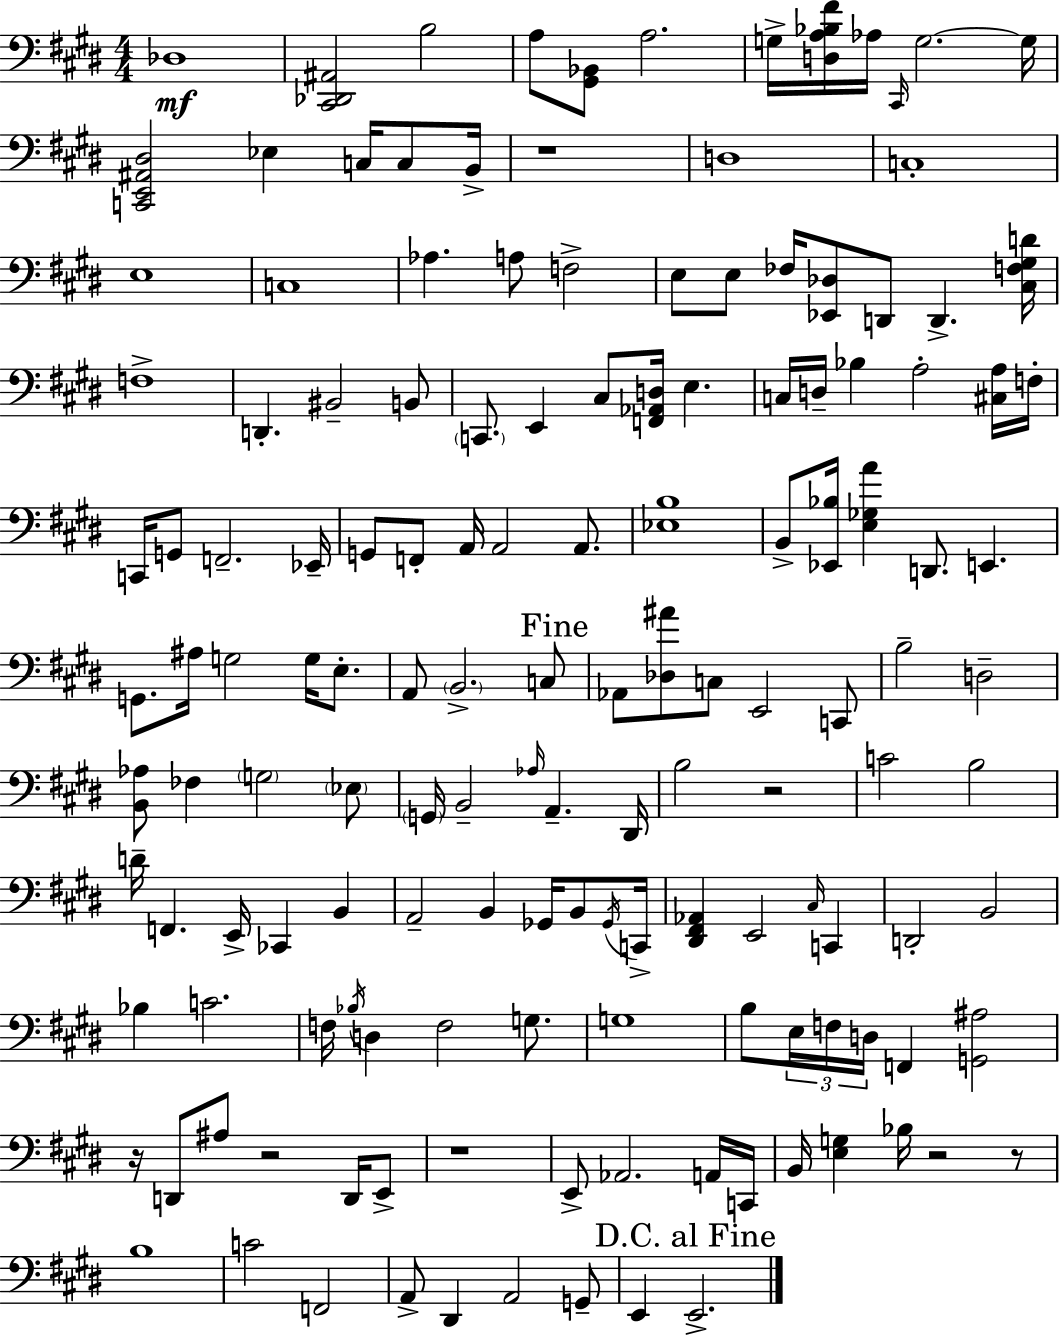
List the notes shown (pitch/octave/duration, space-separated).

Db3/w [C#2,Db2,A#2]/h B3/h A3/e [G#2,Bb2]/e A3/h. G3/s [D3,A3,Bb3,F#4]/s Ab3/s {C#2/s} G3/h. G3/s [C2,E2,A#2,D#3]/h Eb3/q C3/s C3/e B2/s R/w D3/w C3/w E3/w C3/w Ab3/q. A3/e F3/h E3/e E3/e Fb3/s [Eb2,Db3]/e D2/e D2/q. [C#3,F3,G#3,D4]/s F3/w D2/q. B#2/h B2/e C2/e. E2/q C#3/e [F2,Ab2,D3]/s E3/q. C3/s D3/s Bb3/q A3/h [C#3,A3]/s F3/s C2/s G2/e F2/h. Eb2/s G2/e F2/e A2/s A2/h A2/e. [Eb3,B3]/w B2/e [Eb2,Bb3]/s [E3,Gb3,A4]/q D2/e. E2/q. G2/e. A#3/s G3/h G3/s E3/e. A2/e B2/h. C3/e Ab2/e [Db3,A#4]/e C3/e E2/h C2/e B3/h D3/h [B2,Ab3]/e Fb3/q G3/h Eb3/e G2/s B2/h {Ab3/s} A2/q. D#2/s B3/h R/h C4/h B3/h D4/s F2/q. E2/s Cb2/q B2/q A2/h B2/q Gb2/s B2/e {Gb2/s} C2/s [D#2,F#2,Ab2]/q E2/h {C#3/s} C2/q D2/h B2/h Bb3/q C4/h. F3/s {Bb3/s} D3/q F3/h G3/e. G3/w B3/e 3(E3/s F3/s D3/s) F2/q [G2,A#3]/h R/s D2/e A#3/e R/h D2/s E2/e R/w E2/e Ab2/h. A2/s C2/s B2/s [E3,G3]/q Bb3/s R/h R/e B3/w C4/h F2/h A2/e D#2/q A2/h G2/e E2/q E2/h.